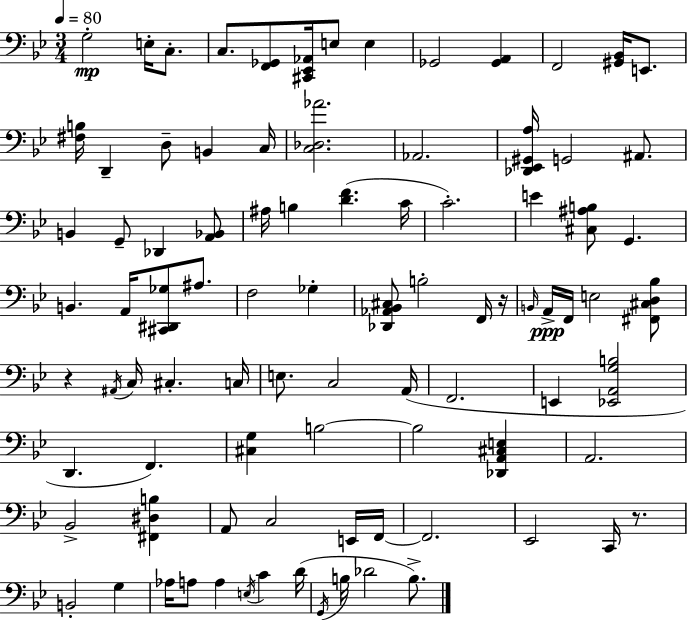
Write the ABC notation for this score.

X:1
T:
M:3/4
L:1/8
Q:1/4=80
K:Bb clef=bass
!mp!.G,4 .=E,/2 .C,3/2 | C,3/2 [F,,_G,,] [^C,,E,,_A,,]/2 =E, =E,2 | _G,,4 [_G,,A,,]2 | F,,4 [^G,,B,,]/2 =E,,3/2 |
[^F,=B,]/2 !tenuto!D,,2 !tenuto!D, =B,,2 C,/2 | [C,_D,_A]6 | _A,,6 | [_D,,E,,^G,,A,]/2 =G,,4 ^A,,3/2 |
=B,,2 !tenuto!G,, _D,,2 [A,,_B,,] | ^A,/2 =B,2 ([DF]3 C/2 | .C6) | =E2 [^C,^A,=B,] G,,3 |
=B,,3 A,,/2 [^C,,^D,,_G,] ^A,3/2 | F,4 ._G,2 | [_D,,_A,,B,,^C,] .=B,4 F,,/2 z/2 | {=B,,/2} !ppp!!accent!A,,/2 F,,/2 =E,4 [^F,,^C,D,_B,] |
z2 {/^A,,/2} C,/2 .^C,3 =C,/2 | =E,3/2 C,4 (A,,/2 | F,,6 | =E,,2 [_E,,A,,G,=B,]4 |
D,,3 F,,3) | [^C,G,]2 =B,4- | =B,4 [_D,,A,,^C,=E,]2 | A,,6 |
!accent!B,,4 [^F,,^D,=B,]2 | A,, C,4 =E,,/2 F,,/2- | F,,6 | E,,4 C,,/2 z3/2 |
.=B,,4 G,2 | _A,/2 =A, =A,2 {/=E,/2} C2 (D/2 | {/G,,/2} =B,/2 _D4 !accent!=B,3/2) |]